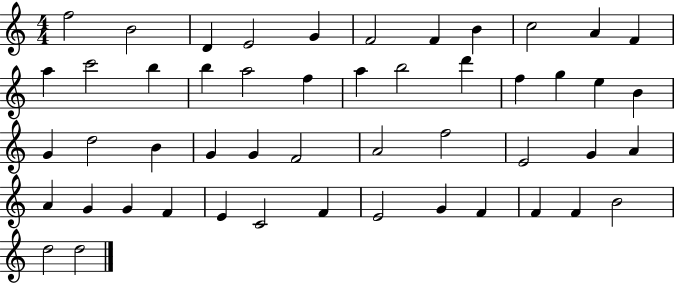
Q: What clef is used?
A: treble